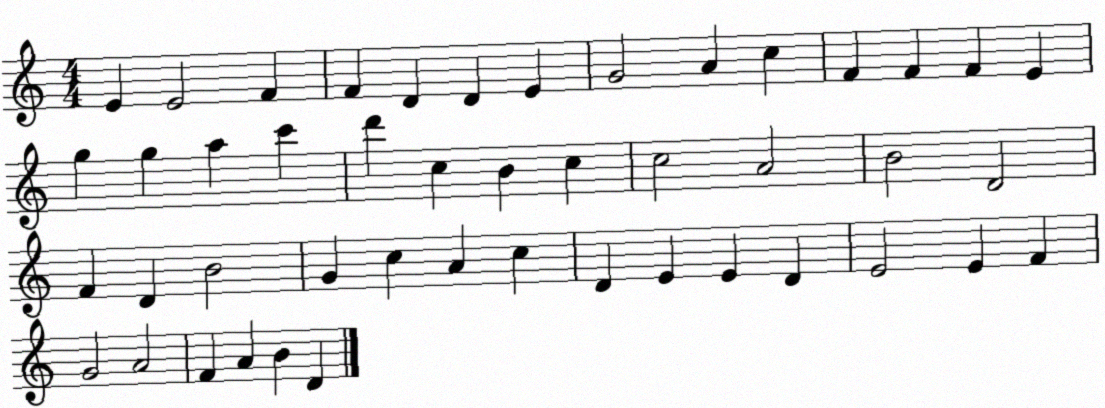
X:1
T:
M:4/4
L:1/8
K:C
E2 E4 F2 | F2 D2 D2 E2 | G4 A2 c2 | F2 F2 F2 E2 |
g2 g2 a2 c'2 | d'2 c2 B2 c2 | c4 A4 | B4 D4 |
F2 D2 B4 | G2 c2 A2 c2 | D2 E2 E2 D2 | E4 E2 F2 |
G4 A4 | F2 A2 B2 D2 |]